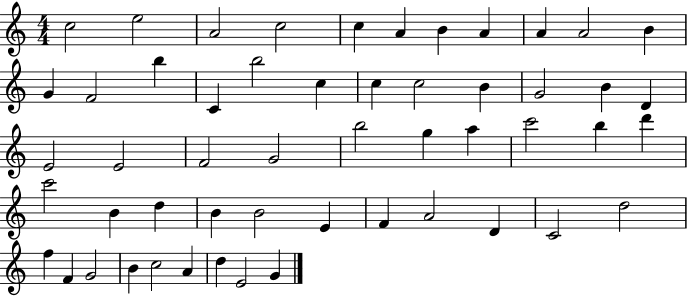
C5/h E5/h A4/h C5/h C5/q A4/q B4/q A4/q A4/q A4/h B4/q G4/q F4/h B5/q C4/q B5/h C5/q C5/q C5/h B4/q G4/h B4/q D4/q E4/h E4/h F4/h G4/h B5/h G5/q A5/q C6/h B5/q D6/q C6/h B4/q D5/q B4/q B4/h E4/q F4/q A4/h D4/q C4/h D5/h F5/q F4/q G4/h B4/q C5/h A4/q D5/q E4/h G4/q